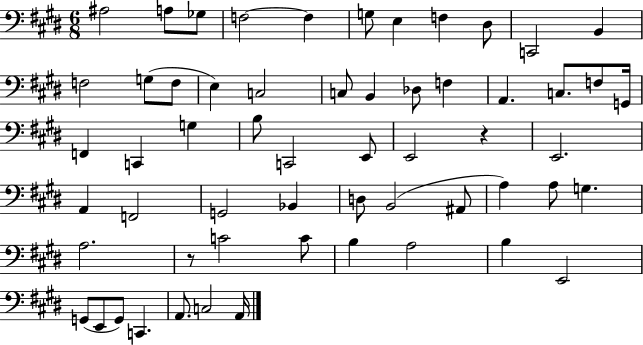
A#3/h A3/e Gb3/e F3/h F3/q G3/e E3/q F3/q D#3/e C2/h B2/q F3/h G3/e F3/e E3/q C3/h C3/e B2/q Db3/e F3/q A2/q. C3/e. F3/e G2/s F2/q C2/q G3/q B3/e C2/h E2/e E2/h R/q E2/h. A2/q F2/h G2/h Bb2/q D3/e B2/h A#2/e A3/q A3/e G3/q. A3/h. R/e C4/h C4/e B3/q A3/h B3/q E2/h G2/e E2/e G2/e C2/q. A2/e. C3/h A2/s